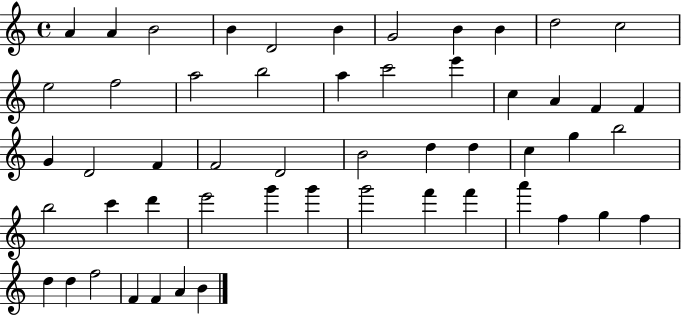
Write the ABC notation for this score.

X:1
T:
M:C
L:1/8
K:C
A2 A2 B4 | B2 D4 B2 | G4 B2 B2 | d4 c4 |
e4 f4 | a4 b4 | a2 c'4 e'2 | c2 A2 F2 F2 |
G2 D4 F2 | F4 D4 | B4 d2 d2 | c2 g2 b4 |
b4 c'2 d'2 | e'4 g'2 g'2 | g'4 f'2 f'2 | a'2 f2 g2 f2 |
d2 d2 f4 | F2 F2 A2 B2 |]